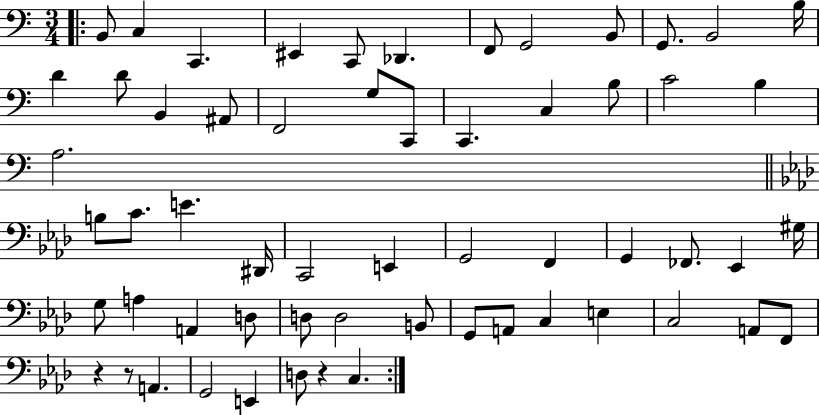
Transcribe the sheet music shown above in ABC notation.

X:1
T:
M:3/4
L:1/8
K:C clef=bass
|: B,, C,2 C,,3 | ^E,,2 C,, _D,,3 | F,, G,,4 B,, | G,,3/2 B,,4 B,/2 |
D2 D B,,2 ^A,, | F,,4 G, C,, | C,,3 C,2 B, | C4 B,2 |
A,6 ||
K:Ab clef=bass
=B, C3/2 =E3 ^D,,/2 | C,,4 =E,,2 | G,,4 F,,2 | G,,2 _F,,3/2 E,,2 ^G,/2 |
G, =A,2 =A,,2 =D, | =D, =D,4 =B,, | G,, =A,, C,2 =E,2 | C,4 =A,, F,, |
z2 z =A,,3 | G,,4 =E,,2 | =D, z2 C,3 :|